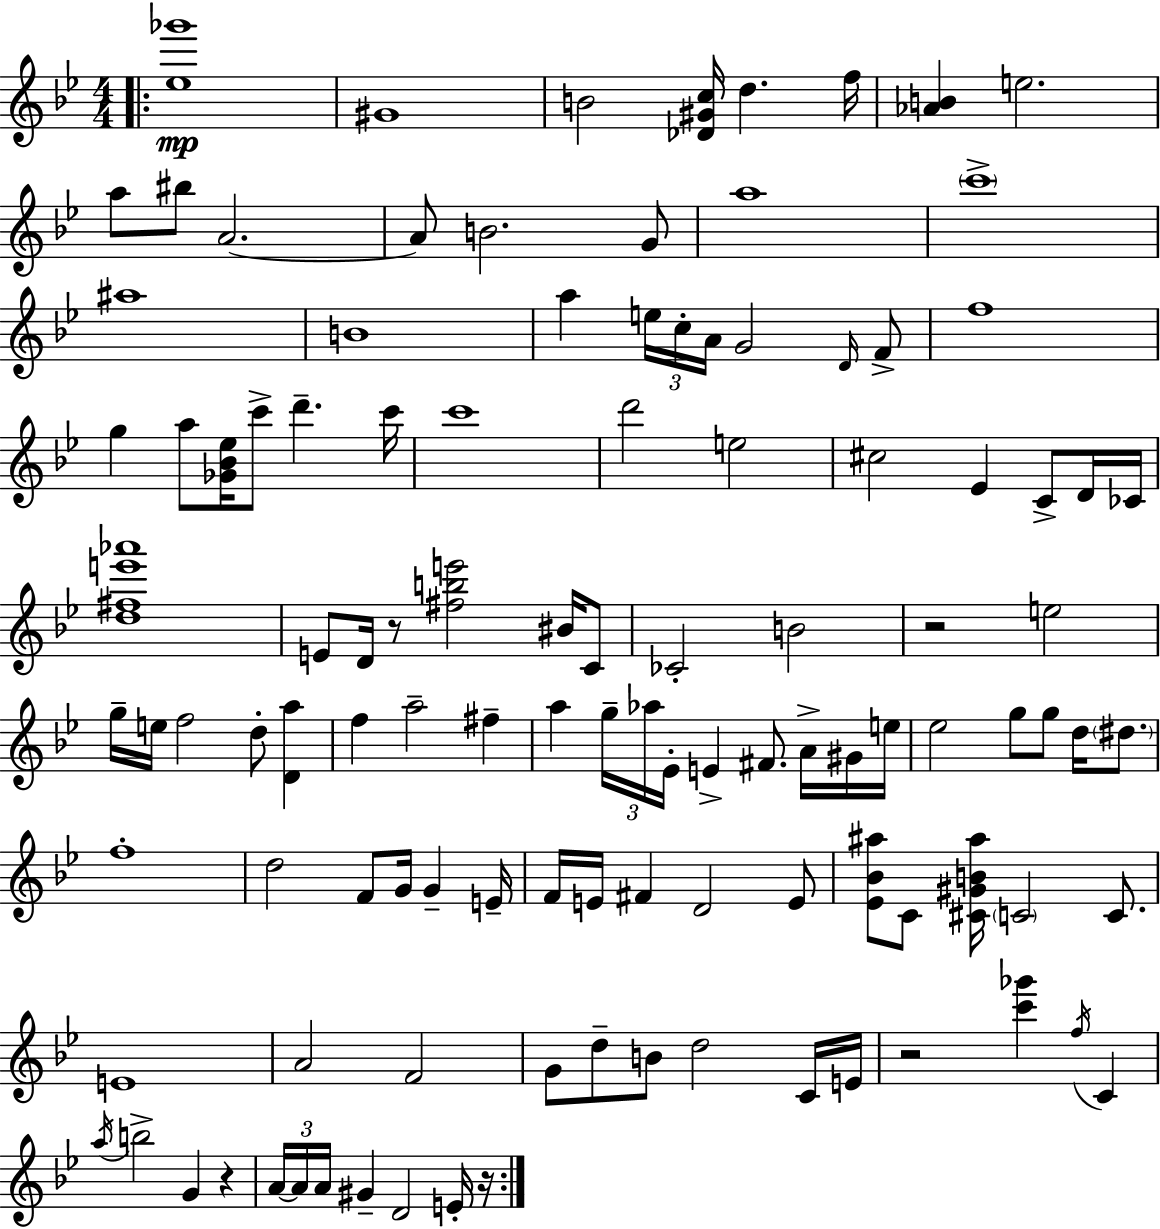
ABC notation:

X:1
T:
M:4/4
L:1/8
K:Bb
|: !mp![e_g']8 | ^G8 | =B4 [_D^Gc]/2 =d3 f/2 | [_A=B]2 =e6 |
a ^b A6- | A =B6 G | a8 | !accent!c'8 |
^a8 | =B8 | a2 (3=e/2 .c/2 A/2 G4 {D/2} !accent!F | f8 |
g2 a [_GBe]/2 !accent!c' !tenuto!d'3 c'/2 | c'8 | d'4 =e4 | ^c4 E2 !accent!=C D/2 _C/2 |
[d^f=e'_a']8 | =E D/2 z [^f=b=e']4 ^B/2 C | ._C4 =B4 | z4 =e4 |
!tenuto!g/2 =e/2 f4 .d [Da]2 | f2 !tenuto!a4 !tenuto!^f2 | a2 (3!tenuto!g/2 _a/2 .E/2 !accent!=E2 ^F3/2 !accent!=A/2 ^G/2 =e/2 | e4 g g d/2 ^d3/2 |
.f8 | d4 F G/2 !tenuto!G2 !tenuto!=E/2 | F/2 =E/2 ^F2 D4 =E | [EB^a] C [^C^G=B^a]/2 =C4 =C3/2 |
=E8 | A4 F4 | G !tenuto!d =B d4 C/2 =E/2 | z4 [c'_g']2 {/f/2} C2 |
{/a/2} !accent!=b4 G2 z2 | (3A/2- A/2 A/2 !tenuto!^G2 D4 .=E/2 z/2 :|